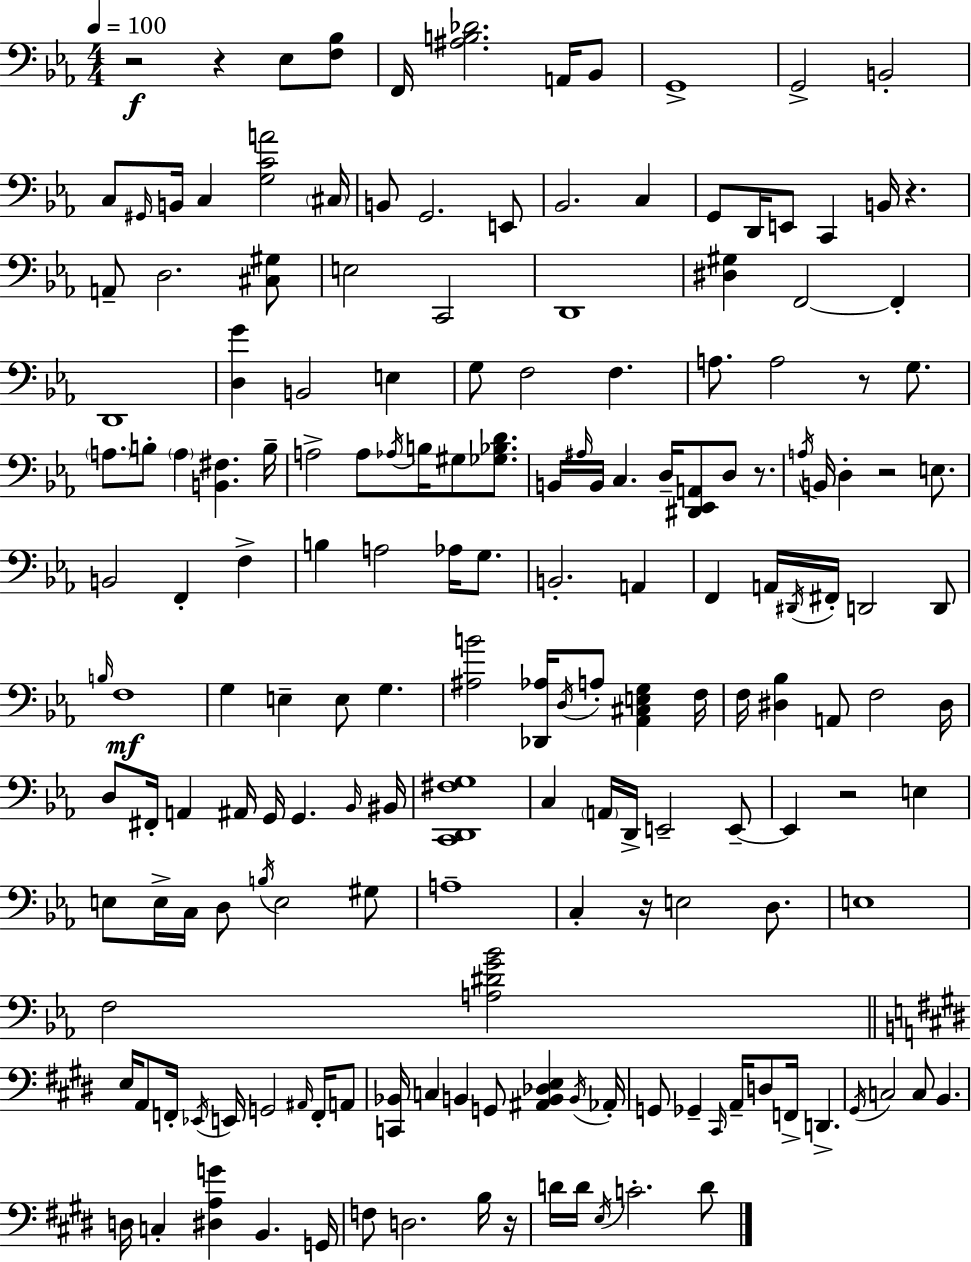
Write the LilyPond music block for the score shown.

{
  \clef bass
  \numericTimeSignature
  \time 4/4
  \key c \minor
  \tempo 4 = 100
  r2\f r4 ees8 <f bes>8 | f,16 <ais b des'>2. a,16 bes,8 | g,1-> | g,2-> b,2-. | \break c8 \grace { gis,16 } b,16 c4 <g c' a'>2 \parenthesize cis16 | b,8 g,2. e,8 | bes,2. c4 | g,8 d,16 e,8 c,4 b,16 r4. | \break a,8-- d2. <cis gis>8 | e2 c,2 | d,1 | <dis gis>4 f,2~ f,4-. | \break d,1 | <d g'>4 b,2 e4 | g8 f2 f4. | a8. a2 r8 g8. | \break \parenthesize a8. b8-. \parenthesize a4 <b, fis>4. b16-- | a2-> a8 \acciaccatura { aes16 } b16 gis8 <ges bes d'>8. | b,16 \grace { ais16 } b,16 c4. d16-- <dis, ees, a,>8 d8 r8. | \acciaccatura { a16 } b,16 d4-. r2 e8. | \break b,2 f,4-. f4-> | b4 a2 aes16 g8. | b,2.-. a,4 | f,4 a,16 \acciaccatura { dis,16 } fis,16-. d,2 d,8 | \break \grace { b16 } f1\mf | g4 e4-- e8 g4. | <ais b'>2 <des, aes>16 \acciaccatura { d16 } a8-. <aes, cis e g>4 f16 | f16 <dis bes>4 a,8 f2 dis16 | \break d8 fis,16-. a,4 ais,16 g,16 g,4. \grace { bes,16 } bis,16 | <c, d, fis g>1 | c4 \parenthesize a,16 d,16-> e,2-- e,8--~ | e,4 r2 e4 | \break e8 e16-> c16 d8 \acciaccatura { b16 } e2 gis8 | a1-- | c4-. r16 e2 d8. | e1 | \break f2 <a dis' g' bes'>2 | \bar "||" \break \key e \major e16 a,8 f,16-. \acciaccatura { ees,16 } e,16 g,2 \grace { ais,16 } f,16-. a,8 | <c, bes,>16 c4 b,4 g,8 <ais, b, des e>4 \acciaccatura { b,16 } aes,16-. | g,8 ges,4-- \grace { cis,16 } a,16-- d8 f,16-> d,4.-> | \acciaccatura { gis,16 } c2 c8 b,4. | \break d16 c4-. <dis a g'>4 b,4. g,16 | f8 d2. b16 r16 | d'16 d'16 \acciaccatura { e16 } c'2.-. d'8 | \bar "|."
}